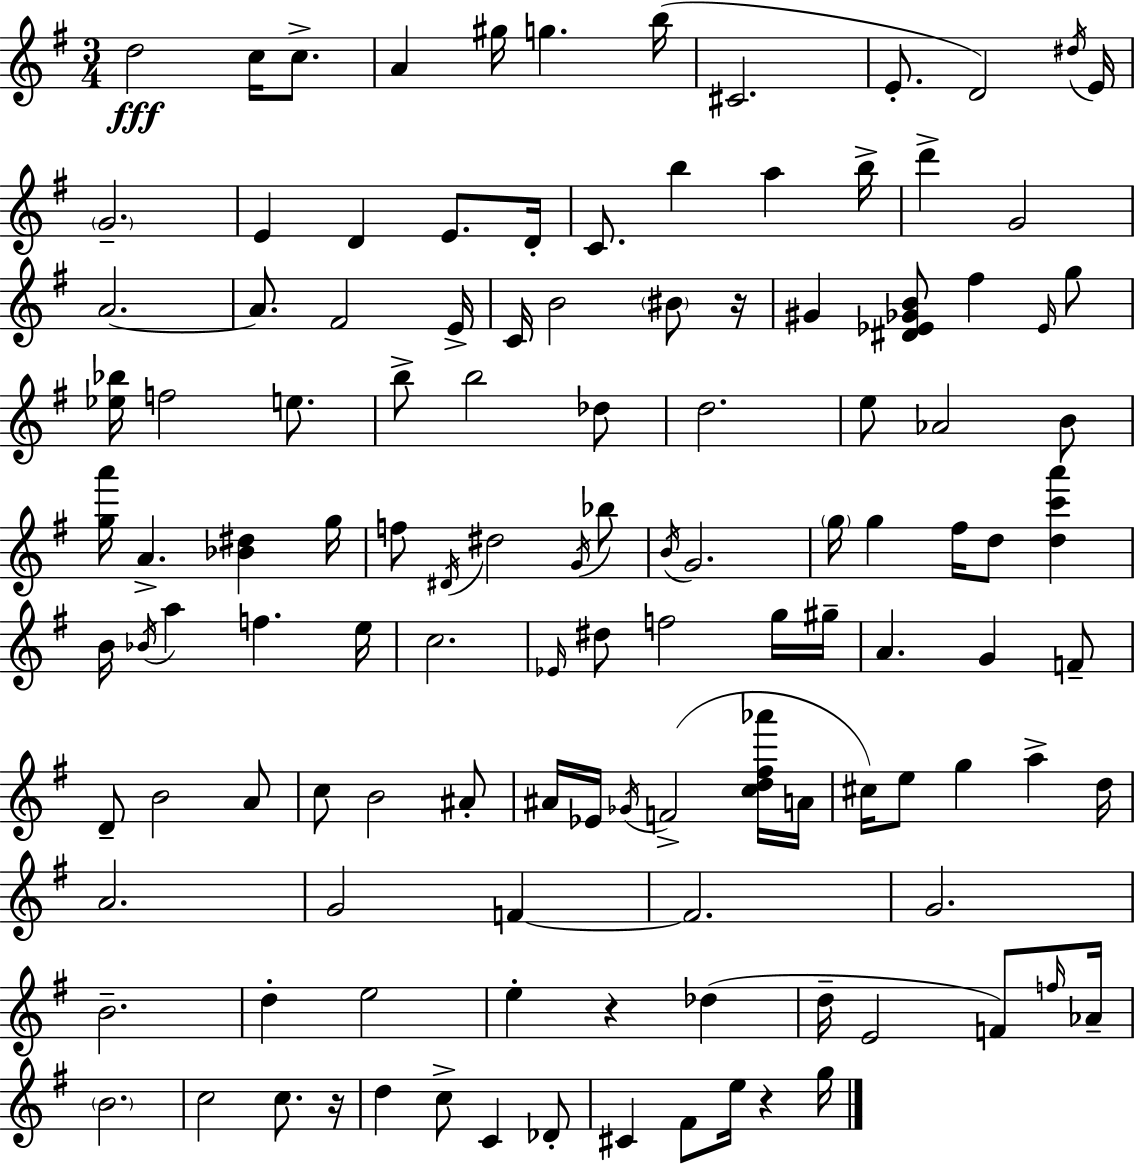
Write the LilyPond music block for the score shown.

{
  \clef treble
  \numericTimeSignature
  \time 3/4
  \key e \minor
  d''2\fff c''16 c''8.-> | a'4 gis''16 g''4. b''16( | cis'2. | e'8.-. d'2) \acciaccatura { dis''16 } e'16 | \break \parenthesize g'2.-- | e'4 d'4 e'8. d'16-. | c'8. b''4 a''4 b''16-> | d'''4-> g'2 | \break a'2.~ | a'8. fis'2 e'16-> | c'16 b'2 \parenthesize bis'8 r16 | gis'4 <dis' ees' ges' b'>8 fis''4 \grace { ees'16 } g''8 | \break <ees'' bes''>16 f''2 e''8. | b''8-> b''2 des''8 | d''2. | e''8 aes'2 b'8 | \break <g'' a'''>16 a'4.-> <bes' dis''>4 g''16 | f''8 \acciaccatura { dis'16 } dis''2 \acciaccatura { g'16 } bes''8 | \acciaccatura { b'16 } g'2. | \parenthesize g''16 g''4 fis''16 d''8 <d'' c''' a'''>4 | \break b'16 \acciaccatura { bes'16 } a''4 f''4. e''16 | c''2. | \grace { ees'16 } dis''8 f''2 g''16 gis''16-- | a'4. g'4 f'8-- | \break d'8-- b'2 a'8 | c''8 b'2 ais'8-. | ais'16 ees'16 \acciaccatura { ges'16 }( f'2-> <c'' d'' fis'' aes'''>16 a'16 | cis''16) e''8 g''4 a''4-> d''16 | \break a'2. | g'2 f'4~ | f'2. | g'2. | \break b'2.-- | d''4-. e''2 | e''4-. r4 des''4( | d''16-- e'2 f'8) \grace { f''16 } aes'16-- | \break \parenthesize b'2. | c''2 c''8. r16 | d''4 c''8-> c'4 des'8-. | cis'4 fis'8 e''16 r4 g''16 | \break \bar "|."
}